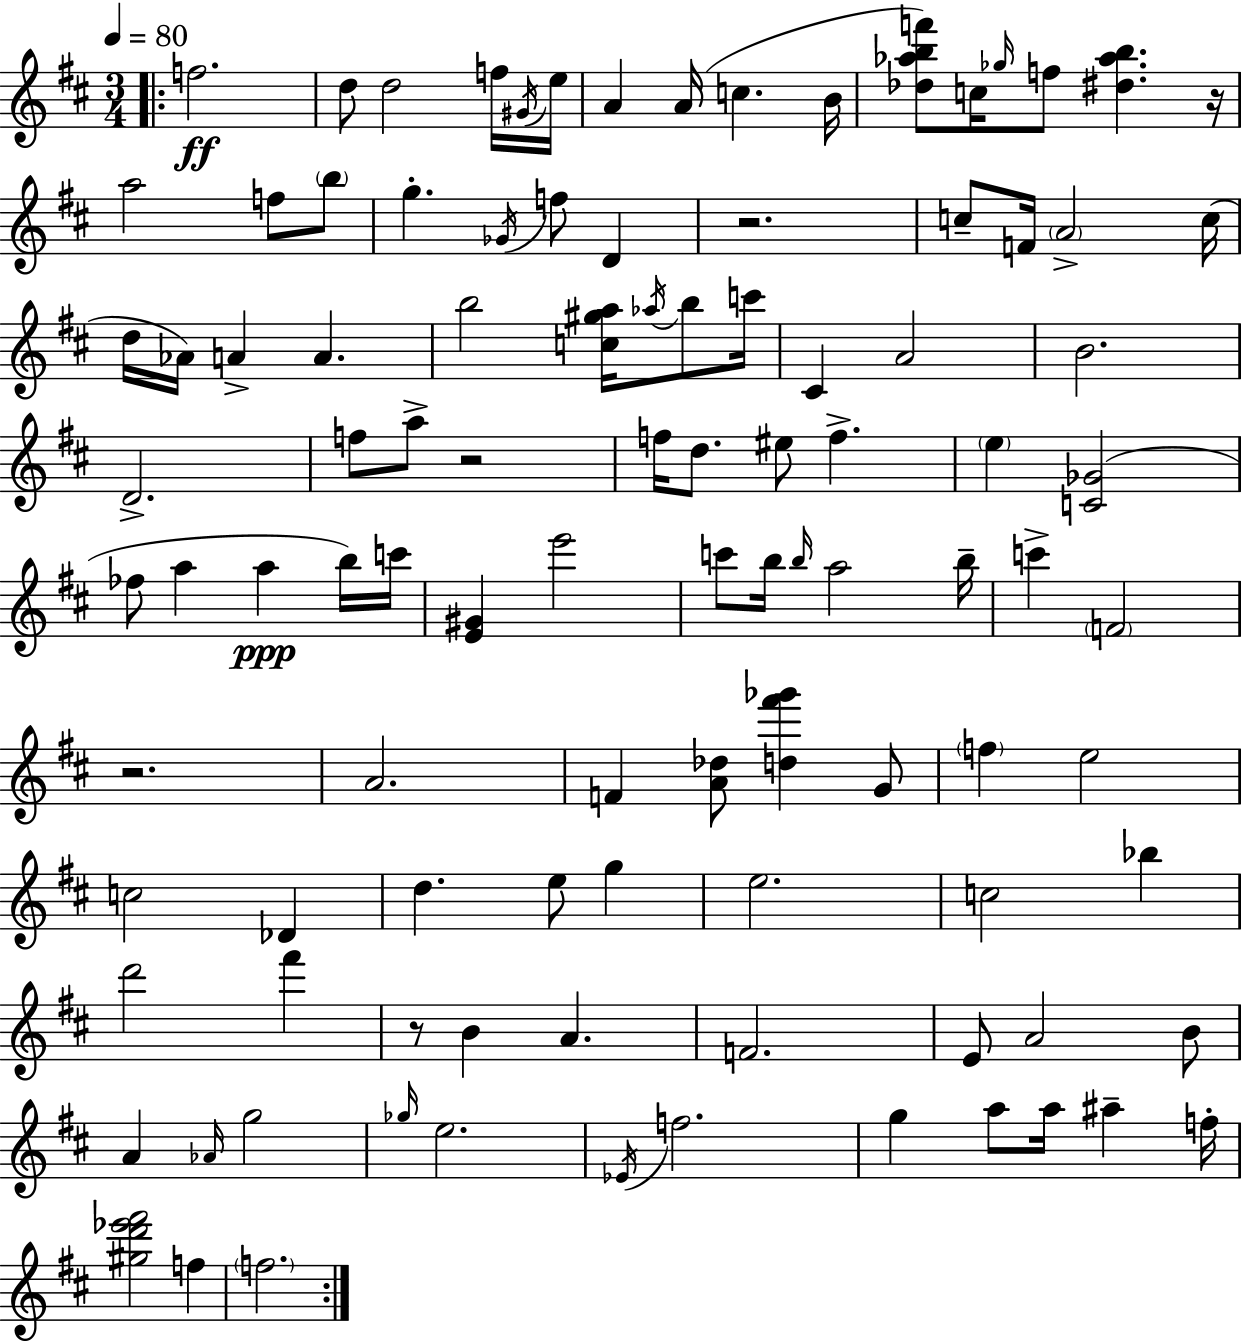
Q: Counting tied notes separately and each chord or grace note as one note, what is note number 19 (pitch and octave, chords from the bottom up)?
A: G5